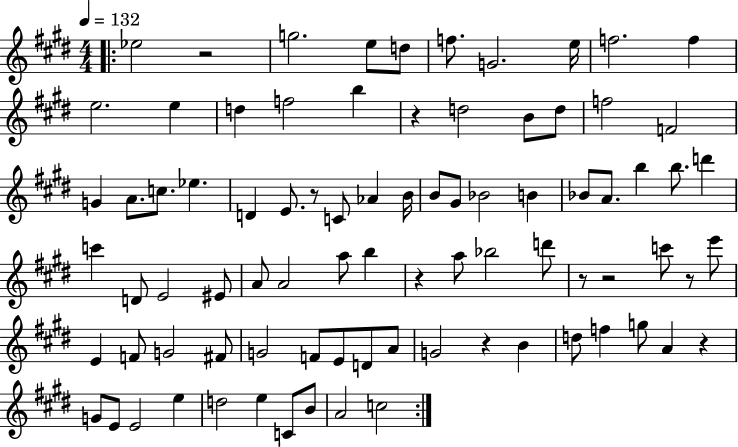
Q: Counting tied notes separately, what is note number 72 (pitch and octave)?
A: C4